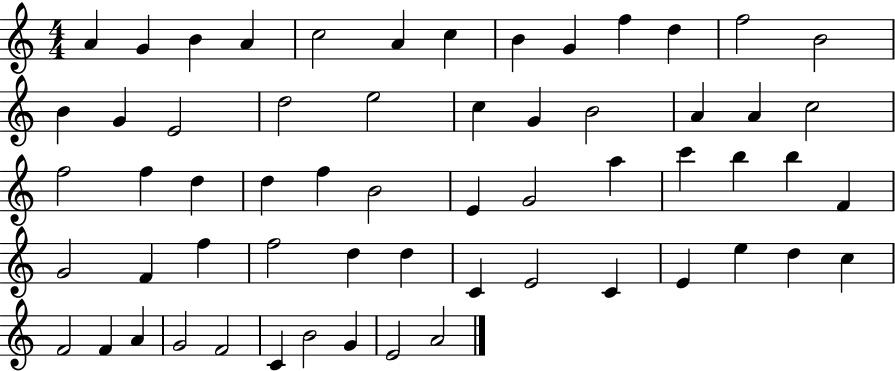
{
  \clef treble
  \numericTimeSignature
  \time 4/4
  \key c \major
  a'4 g'4 b'4 a'4 | c''2 a'4 c''4 | b'4 g'4 f''4 d''4 | f''2 b'2 | \break b'4 g'4 e'2 | d''2 e''2 | c''4 g'4 b'2 | a'4 a'4 c''2 | \break f''2 f''4 d''4 | d''4 f''4 b'2 | e'4 g'2 a''4 | c'''4 b''4 b''4 f'4 | \break g'2 f'4 f''4 | f''2 d''4 d''4 | c'4 e'2 c'4 | e'4 e''4 d''4 c''4 | \break f'2 f'4 a'4 | g'2 f'2 | c'4 b'2 g'4 | e'2 a'2 | \break \bar "|."
}